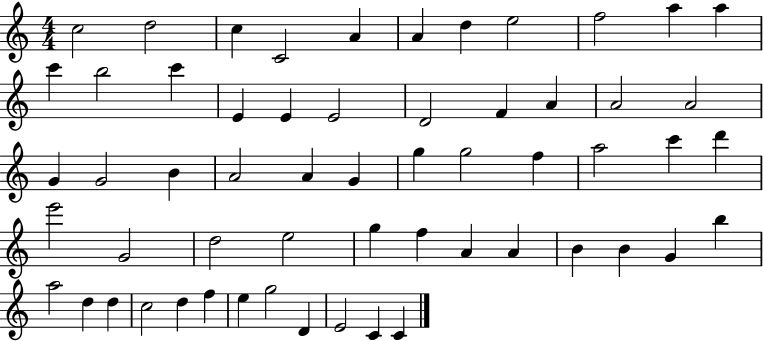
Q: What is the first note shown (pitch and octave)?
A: C5